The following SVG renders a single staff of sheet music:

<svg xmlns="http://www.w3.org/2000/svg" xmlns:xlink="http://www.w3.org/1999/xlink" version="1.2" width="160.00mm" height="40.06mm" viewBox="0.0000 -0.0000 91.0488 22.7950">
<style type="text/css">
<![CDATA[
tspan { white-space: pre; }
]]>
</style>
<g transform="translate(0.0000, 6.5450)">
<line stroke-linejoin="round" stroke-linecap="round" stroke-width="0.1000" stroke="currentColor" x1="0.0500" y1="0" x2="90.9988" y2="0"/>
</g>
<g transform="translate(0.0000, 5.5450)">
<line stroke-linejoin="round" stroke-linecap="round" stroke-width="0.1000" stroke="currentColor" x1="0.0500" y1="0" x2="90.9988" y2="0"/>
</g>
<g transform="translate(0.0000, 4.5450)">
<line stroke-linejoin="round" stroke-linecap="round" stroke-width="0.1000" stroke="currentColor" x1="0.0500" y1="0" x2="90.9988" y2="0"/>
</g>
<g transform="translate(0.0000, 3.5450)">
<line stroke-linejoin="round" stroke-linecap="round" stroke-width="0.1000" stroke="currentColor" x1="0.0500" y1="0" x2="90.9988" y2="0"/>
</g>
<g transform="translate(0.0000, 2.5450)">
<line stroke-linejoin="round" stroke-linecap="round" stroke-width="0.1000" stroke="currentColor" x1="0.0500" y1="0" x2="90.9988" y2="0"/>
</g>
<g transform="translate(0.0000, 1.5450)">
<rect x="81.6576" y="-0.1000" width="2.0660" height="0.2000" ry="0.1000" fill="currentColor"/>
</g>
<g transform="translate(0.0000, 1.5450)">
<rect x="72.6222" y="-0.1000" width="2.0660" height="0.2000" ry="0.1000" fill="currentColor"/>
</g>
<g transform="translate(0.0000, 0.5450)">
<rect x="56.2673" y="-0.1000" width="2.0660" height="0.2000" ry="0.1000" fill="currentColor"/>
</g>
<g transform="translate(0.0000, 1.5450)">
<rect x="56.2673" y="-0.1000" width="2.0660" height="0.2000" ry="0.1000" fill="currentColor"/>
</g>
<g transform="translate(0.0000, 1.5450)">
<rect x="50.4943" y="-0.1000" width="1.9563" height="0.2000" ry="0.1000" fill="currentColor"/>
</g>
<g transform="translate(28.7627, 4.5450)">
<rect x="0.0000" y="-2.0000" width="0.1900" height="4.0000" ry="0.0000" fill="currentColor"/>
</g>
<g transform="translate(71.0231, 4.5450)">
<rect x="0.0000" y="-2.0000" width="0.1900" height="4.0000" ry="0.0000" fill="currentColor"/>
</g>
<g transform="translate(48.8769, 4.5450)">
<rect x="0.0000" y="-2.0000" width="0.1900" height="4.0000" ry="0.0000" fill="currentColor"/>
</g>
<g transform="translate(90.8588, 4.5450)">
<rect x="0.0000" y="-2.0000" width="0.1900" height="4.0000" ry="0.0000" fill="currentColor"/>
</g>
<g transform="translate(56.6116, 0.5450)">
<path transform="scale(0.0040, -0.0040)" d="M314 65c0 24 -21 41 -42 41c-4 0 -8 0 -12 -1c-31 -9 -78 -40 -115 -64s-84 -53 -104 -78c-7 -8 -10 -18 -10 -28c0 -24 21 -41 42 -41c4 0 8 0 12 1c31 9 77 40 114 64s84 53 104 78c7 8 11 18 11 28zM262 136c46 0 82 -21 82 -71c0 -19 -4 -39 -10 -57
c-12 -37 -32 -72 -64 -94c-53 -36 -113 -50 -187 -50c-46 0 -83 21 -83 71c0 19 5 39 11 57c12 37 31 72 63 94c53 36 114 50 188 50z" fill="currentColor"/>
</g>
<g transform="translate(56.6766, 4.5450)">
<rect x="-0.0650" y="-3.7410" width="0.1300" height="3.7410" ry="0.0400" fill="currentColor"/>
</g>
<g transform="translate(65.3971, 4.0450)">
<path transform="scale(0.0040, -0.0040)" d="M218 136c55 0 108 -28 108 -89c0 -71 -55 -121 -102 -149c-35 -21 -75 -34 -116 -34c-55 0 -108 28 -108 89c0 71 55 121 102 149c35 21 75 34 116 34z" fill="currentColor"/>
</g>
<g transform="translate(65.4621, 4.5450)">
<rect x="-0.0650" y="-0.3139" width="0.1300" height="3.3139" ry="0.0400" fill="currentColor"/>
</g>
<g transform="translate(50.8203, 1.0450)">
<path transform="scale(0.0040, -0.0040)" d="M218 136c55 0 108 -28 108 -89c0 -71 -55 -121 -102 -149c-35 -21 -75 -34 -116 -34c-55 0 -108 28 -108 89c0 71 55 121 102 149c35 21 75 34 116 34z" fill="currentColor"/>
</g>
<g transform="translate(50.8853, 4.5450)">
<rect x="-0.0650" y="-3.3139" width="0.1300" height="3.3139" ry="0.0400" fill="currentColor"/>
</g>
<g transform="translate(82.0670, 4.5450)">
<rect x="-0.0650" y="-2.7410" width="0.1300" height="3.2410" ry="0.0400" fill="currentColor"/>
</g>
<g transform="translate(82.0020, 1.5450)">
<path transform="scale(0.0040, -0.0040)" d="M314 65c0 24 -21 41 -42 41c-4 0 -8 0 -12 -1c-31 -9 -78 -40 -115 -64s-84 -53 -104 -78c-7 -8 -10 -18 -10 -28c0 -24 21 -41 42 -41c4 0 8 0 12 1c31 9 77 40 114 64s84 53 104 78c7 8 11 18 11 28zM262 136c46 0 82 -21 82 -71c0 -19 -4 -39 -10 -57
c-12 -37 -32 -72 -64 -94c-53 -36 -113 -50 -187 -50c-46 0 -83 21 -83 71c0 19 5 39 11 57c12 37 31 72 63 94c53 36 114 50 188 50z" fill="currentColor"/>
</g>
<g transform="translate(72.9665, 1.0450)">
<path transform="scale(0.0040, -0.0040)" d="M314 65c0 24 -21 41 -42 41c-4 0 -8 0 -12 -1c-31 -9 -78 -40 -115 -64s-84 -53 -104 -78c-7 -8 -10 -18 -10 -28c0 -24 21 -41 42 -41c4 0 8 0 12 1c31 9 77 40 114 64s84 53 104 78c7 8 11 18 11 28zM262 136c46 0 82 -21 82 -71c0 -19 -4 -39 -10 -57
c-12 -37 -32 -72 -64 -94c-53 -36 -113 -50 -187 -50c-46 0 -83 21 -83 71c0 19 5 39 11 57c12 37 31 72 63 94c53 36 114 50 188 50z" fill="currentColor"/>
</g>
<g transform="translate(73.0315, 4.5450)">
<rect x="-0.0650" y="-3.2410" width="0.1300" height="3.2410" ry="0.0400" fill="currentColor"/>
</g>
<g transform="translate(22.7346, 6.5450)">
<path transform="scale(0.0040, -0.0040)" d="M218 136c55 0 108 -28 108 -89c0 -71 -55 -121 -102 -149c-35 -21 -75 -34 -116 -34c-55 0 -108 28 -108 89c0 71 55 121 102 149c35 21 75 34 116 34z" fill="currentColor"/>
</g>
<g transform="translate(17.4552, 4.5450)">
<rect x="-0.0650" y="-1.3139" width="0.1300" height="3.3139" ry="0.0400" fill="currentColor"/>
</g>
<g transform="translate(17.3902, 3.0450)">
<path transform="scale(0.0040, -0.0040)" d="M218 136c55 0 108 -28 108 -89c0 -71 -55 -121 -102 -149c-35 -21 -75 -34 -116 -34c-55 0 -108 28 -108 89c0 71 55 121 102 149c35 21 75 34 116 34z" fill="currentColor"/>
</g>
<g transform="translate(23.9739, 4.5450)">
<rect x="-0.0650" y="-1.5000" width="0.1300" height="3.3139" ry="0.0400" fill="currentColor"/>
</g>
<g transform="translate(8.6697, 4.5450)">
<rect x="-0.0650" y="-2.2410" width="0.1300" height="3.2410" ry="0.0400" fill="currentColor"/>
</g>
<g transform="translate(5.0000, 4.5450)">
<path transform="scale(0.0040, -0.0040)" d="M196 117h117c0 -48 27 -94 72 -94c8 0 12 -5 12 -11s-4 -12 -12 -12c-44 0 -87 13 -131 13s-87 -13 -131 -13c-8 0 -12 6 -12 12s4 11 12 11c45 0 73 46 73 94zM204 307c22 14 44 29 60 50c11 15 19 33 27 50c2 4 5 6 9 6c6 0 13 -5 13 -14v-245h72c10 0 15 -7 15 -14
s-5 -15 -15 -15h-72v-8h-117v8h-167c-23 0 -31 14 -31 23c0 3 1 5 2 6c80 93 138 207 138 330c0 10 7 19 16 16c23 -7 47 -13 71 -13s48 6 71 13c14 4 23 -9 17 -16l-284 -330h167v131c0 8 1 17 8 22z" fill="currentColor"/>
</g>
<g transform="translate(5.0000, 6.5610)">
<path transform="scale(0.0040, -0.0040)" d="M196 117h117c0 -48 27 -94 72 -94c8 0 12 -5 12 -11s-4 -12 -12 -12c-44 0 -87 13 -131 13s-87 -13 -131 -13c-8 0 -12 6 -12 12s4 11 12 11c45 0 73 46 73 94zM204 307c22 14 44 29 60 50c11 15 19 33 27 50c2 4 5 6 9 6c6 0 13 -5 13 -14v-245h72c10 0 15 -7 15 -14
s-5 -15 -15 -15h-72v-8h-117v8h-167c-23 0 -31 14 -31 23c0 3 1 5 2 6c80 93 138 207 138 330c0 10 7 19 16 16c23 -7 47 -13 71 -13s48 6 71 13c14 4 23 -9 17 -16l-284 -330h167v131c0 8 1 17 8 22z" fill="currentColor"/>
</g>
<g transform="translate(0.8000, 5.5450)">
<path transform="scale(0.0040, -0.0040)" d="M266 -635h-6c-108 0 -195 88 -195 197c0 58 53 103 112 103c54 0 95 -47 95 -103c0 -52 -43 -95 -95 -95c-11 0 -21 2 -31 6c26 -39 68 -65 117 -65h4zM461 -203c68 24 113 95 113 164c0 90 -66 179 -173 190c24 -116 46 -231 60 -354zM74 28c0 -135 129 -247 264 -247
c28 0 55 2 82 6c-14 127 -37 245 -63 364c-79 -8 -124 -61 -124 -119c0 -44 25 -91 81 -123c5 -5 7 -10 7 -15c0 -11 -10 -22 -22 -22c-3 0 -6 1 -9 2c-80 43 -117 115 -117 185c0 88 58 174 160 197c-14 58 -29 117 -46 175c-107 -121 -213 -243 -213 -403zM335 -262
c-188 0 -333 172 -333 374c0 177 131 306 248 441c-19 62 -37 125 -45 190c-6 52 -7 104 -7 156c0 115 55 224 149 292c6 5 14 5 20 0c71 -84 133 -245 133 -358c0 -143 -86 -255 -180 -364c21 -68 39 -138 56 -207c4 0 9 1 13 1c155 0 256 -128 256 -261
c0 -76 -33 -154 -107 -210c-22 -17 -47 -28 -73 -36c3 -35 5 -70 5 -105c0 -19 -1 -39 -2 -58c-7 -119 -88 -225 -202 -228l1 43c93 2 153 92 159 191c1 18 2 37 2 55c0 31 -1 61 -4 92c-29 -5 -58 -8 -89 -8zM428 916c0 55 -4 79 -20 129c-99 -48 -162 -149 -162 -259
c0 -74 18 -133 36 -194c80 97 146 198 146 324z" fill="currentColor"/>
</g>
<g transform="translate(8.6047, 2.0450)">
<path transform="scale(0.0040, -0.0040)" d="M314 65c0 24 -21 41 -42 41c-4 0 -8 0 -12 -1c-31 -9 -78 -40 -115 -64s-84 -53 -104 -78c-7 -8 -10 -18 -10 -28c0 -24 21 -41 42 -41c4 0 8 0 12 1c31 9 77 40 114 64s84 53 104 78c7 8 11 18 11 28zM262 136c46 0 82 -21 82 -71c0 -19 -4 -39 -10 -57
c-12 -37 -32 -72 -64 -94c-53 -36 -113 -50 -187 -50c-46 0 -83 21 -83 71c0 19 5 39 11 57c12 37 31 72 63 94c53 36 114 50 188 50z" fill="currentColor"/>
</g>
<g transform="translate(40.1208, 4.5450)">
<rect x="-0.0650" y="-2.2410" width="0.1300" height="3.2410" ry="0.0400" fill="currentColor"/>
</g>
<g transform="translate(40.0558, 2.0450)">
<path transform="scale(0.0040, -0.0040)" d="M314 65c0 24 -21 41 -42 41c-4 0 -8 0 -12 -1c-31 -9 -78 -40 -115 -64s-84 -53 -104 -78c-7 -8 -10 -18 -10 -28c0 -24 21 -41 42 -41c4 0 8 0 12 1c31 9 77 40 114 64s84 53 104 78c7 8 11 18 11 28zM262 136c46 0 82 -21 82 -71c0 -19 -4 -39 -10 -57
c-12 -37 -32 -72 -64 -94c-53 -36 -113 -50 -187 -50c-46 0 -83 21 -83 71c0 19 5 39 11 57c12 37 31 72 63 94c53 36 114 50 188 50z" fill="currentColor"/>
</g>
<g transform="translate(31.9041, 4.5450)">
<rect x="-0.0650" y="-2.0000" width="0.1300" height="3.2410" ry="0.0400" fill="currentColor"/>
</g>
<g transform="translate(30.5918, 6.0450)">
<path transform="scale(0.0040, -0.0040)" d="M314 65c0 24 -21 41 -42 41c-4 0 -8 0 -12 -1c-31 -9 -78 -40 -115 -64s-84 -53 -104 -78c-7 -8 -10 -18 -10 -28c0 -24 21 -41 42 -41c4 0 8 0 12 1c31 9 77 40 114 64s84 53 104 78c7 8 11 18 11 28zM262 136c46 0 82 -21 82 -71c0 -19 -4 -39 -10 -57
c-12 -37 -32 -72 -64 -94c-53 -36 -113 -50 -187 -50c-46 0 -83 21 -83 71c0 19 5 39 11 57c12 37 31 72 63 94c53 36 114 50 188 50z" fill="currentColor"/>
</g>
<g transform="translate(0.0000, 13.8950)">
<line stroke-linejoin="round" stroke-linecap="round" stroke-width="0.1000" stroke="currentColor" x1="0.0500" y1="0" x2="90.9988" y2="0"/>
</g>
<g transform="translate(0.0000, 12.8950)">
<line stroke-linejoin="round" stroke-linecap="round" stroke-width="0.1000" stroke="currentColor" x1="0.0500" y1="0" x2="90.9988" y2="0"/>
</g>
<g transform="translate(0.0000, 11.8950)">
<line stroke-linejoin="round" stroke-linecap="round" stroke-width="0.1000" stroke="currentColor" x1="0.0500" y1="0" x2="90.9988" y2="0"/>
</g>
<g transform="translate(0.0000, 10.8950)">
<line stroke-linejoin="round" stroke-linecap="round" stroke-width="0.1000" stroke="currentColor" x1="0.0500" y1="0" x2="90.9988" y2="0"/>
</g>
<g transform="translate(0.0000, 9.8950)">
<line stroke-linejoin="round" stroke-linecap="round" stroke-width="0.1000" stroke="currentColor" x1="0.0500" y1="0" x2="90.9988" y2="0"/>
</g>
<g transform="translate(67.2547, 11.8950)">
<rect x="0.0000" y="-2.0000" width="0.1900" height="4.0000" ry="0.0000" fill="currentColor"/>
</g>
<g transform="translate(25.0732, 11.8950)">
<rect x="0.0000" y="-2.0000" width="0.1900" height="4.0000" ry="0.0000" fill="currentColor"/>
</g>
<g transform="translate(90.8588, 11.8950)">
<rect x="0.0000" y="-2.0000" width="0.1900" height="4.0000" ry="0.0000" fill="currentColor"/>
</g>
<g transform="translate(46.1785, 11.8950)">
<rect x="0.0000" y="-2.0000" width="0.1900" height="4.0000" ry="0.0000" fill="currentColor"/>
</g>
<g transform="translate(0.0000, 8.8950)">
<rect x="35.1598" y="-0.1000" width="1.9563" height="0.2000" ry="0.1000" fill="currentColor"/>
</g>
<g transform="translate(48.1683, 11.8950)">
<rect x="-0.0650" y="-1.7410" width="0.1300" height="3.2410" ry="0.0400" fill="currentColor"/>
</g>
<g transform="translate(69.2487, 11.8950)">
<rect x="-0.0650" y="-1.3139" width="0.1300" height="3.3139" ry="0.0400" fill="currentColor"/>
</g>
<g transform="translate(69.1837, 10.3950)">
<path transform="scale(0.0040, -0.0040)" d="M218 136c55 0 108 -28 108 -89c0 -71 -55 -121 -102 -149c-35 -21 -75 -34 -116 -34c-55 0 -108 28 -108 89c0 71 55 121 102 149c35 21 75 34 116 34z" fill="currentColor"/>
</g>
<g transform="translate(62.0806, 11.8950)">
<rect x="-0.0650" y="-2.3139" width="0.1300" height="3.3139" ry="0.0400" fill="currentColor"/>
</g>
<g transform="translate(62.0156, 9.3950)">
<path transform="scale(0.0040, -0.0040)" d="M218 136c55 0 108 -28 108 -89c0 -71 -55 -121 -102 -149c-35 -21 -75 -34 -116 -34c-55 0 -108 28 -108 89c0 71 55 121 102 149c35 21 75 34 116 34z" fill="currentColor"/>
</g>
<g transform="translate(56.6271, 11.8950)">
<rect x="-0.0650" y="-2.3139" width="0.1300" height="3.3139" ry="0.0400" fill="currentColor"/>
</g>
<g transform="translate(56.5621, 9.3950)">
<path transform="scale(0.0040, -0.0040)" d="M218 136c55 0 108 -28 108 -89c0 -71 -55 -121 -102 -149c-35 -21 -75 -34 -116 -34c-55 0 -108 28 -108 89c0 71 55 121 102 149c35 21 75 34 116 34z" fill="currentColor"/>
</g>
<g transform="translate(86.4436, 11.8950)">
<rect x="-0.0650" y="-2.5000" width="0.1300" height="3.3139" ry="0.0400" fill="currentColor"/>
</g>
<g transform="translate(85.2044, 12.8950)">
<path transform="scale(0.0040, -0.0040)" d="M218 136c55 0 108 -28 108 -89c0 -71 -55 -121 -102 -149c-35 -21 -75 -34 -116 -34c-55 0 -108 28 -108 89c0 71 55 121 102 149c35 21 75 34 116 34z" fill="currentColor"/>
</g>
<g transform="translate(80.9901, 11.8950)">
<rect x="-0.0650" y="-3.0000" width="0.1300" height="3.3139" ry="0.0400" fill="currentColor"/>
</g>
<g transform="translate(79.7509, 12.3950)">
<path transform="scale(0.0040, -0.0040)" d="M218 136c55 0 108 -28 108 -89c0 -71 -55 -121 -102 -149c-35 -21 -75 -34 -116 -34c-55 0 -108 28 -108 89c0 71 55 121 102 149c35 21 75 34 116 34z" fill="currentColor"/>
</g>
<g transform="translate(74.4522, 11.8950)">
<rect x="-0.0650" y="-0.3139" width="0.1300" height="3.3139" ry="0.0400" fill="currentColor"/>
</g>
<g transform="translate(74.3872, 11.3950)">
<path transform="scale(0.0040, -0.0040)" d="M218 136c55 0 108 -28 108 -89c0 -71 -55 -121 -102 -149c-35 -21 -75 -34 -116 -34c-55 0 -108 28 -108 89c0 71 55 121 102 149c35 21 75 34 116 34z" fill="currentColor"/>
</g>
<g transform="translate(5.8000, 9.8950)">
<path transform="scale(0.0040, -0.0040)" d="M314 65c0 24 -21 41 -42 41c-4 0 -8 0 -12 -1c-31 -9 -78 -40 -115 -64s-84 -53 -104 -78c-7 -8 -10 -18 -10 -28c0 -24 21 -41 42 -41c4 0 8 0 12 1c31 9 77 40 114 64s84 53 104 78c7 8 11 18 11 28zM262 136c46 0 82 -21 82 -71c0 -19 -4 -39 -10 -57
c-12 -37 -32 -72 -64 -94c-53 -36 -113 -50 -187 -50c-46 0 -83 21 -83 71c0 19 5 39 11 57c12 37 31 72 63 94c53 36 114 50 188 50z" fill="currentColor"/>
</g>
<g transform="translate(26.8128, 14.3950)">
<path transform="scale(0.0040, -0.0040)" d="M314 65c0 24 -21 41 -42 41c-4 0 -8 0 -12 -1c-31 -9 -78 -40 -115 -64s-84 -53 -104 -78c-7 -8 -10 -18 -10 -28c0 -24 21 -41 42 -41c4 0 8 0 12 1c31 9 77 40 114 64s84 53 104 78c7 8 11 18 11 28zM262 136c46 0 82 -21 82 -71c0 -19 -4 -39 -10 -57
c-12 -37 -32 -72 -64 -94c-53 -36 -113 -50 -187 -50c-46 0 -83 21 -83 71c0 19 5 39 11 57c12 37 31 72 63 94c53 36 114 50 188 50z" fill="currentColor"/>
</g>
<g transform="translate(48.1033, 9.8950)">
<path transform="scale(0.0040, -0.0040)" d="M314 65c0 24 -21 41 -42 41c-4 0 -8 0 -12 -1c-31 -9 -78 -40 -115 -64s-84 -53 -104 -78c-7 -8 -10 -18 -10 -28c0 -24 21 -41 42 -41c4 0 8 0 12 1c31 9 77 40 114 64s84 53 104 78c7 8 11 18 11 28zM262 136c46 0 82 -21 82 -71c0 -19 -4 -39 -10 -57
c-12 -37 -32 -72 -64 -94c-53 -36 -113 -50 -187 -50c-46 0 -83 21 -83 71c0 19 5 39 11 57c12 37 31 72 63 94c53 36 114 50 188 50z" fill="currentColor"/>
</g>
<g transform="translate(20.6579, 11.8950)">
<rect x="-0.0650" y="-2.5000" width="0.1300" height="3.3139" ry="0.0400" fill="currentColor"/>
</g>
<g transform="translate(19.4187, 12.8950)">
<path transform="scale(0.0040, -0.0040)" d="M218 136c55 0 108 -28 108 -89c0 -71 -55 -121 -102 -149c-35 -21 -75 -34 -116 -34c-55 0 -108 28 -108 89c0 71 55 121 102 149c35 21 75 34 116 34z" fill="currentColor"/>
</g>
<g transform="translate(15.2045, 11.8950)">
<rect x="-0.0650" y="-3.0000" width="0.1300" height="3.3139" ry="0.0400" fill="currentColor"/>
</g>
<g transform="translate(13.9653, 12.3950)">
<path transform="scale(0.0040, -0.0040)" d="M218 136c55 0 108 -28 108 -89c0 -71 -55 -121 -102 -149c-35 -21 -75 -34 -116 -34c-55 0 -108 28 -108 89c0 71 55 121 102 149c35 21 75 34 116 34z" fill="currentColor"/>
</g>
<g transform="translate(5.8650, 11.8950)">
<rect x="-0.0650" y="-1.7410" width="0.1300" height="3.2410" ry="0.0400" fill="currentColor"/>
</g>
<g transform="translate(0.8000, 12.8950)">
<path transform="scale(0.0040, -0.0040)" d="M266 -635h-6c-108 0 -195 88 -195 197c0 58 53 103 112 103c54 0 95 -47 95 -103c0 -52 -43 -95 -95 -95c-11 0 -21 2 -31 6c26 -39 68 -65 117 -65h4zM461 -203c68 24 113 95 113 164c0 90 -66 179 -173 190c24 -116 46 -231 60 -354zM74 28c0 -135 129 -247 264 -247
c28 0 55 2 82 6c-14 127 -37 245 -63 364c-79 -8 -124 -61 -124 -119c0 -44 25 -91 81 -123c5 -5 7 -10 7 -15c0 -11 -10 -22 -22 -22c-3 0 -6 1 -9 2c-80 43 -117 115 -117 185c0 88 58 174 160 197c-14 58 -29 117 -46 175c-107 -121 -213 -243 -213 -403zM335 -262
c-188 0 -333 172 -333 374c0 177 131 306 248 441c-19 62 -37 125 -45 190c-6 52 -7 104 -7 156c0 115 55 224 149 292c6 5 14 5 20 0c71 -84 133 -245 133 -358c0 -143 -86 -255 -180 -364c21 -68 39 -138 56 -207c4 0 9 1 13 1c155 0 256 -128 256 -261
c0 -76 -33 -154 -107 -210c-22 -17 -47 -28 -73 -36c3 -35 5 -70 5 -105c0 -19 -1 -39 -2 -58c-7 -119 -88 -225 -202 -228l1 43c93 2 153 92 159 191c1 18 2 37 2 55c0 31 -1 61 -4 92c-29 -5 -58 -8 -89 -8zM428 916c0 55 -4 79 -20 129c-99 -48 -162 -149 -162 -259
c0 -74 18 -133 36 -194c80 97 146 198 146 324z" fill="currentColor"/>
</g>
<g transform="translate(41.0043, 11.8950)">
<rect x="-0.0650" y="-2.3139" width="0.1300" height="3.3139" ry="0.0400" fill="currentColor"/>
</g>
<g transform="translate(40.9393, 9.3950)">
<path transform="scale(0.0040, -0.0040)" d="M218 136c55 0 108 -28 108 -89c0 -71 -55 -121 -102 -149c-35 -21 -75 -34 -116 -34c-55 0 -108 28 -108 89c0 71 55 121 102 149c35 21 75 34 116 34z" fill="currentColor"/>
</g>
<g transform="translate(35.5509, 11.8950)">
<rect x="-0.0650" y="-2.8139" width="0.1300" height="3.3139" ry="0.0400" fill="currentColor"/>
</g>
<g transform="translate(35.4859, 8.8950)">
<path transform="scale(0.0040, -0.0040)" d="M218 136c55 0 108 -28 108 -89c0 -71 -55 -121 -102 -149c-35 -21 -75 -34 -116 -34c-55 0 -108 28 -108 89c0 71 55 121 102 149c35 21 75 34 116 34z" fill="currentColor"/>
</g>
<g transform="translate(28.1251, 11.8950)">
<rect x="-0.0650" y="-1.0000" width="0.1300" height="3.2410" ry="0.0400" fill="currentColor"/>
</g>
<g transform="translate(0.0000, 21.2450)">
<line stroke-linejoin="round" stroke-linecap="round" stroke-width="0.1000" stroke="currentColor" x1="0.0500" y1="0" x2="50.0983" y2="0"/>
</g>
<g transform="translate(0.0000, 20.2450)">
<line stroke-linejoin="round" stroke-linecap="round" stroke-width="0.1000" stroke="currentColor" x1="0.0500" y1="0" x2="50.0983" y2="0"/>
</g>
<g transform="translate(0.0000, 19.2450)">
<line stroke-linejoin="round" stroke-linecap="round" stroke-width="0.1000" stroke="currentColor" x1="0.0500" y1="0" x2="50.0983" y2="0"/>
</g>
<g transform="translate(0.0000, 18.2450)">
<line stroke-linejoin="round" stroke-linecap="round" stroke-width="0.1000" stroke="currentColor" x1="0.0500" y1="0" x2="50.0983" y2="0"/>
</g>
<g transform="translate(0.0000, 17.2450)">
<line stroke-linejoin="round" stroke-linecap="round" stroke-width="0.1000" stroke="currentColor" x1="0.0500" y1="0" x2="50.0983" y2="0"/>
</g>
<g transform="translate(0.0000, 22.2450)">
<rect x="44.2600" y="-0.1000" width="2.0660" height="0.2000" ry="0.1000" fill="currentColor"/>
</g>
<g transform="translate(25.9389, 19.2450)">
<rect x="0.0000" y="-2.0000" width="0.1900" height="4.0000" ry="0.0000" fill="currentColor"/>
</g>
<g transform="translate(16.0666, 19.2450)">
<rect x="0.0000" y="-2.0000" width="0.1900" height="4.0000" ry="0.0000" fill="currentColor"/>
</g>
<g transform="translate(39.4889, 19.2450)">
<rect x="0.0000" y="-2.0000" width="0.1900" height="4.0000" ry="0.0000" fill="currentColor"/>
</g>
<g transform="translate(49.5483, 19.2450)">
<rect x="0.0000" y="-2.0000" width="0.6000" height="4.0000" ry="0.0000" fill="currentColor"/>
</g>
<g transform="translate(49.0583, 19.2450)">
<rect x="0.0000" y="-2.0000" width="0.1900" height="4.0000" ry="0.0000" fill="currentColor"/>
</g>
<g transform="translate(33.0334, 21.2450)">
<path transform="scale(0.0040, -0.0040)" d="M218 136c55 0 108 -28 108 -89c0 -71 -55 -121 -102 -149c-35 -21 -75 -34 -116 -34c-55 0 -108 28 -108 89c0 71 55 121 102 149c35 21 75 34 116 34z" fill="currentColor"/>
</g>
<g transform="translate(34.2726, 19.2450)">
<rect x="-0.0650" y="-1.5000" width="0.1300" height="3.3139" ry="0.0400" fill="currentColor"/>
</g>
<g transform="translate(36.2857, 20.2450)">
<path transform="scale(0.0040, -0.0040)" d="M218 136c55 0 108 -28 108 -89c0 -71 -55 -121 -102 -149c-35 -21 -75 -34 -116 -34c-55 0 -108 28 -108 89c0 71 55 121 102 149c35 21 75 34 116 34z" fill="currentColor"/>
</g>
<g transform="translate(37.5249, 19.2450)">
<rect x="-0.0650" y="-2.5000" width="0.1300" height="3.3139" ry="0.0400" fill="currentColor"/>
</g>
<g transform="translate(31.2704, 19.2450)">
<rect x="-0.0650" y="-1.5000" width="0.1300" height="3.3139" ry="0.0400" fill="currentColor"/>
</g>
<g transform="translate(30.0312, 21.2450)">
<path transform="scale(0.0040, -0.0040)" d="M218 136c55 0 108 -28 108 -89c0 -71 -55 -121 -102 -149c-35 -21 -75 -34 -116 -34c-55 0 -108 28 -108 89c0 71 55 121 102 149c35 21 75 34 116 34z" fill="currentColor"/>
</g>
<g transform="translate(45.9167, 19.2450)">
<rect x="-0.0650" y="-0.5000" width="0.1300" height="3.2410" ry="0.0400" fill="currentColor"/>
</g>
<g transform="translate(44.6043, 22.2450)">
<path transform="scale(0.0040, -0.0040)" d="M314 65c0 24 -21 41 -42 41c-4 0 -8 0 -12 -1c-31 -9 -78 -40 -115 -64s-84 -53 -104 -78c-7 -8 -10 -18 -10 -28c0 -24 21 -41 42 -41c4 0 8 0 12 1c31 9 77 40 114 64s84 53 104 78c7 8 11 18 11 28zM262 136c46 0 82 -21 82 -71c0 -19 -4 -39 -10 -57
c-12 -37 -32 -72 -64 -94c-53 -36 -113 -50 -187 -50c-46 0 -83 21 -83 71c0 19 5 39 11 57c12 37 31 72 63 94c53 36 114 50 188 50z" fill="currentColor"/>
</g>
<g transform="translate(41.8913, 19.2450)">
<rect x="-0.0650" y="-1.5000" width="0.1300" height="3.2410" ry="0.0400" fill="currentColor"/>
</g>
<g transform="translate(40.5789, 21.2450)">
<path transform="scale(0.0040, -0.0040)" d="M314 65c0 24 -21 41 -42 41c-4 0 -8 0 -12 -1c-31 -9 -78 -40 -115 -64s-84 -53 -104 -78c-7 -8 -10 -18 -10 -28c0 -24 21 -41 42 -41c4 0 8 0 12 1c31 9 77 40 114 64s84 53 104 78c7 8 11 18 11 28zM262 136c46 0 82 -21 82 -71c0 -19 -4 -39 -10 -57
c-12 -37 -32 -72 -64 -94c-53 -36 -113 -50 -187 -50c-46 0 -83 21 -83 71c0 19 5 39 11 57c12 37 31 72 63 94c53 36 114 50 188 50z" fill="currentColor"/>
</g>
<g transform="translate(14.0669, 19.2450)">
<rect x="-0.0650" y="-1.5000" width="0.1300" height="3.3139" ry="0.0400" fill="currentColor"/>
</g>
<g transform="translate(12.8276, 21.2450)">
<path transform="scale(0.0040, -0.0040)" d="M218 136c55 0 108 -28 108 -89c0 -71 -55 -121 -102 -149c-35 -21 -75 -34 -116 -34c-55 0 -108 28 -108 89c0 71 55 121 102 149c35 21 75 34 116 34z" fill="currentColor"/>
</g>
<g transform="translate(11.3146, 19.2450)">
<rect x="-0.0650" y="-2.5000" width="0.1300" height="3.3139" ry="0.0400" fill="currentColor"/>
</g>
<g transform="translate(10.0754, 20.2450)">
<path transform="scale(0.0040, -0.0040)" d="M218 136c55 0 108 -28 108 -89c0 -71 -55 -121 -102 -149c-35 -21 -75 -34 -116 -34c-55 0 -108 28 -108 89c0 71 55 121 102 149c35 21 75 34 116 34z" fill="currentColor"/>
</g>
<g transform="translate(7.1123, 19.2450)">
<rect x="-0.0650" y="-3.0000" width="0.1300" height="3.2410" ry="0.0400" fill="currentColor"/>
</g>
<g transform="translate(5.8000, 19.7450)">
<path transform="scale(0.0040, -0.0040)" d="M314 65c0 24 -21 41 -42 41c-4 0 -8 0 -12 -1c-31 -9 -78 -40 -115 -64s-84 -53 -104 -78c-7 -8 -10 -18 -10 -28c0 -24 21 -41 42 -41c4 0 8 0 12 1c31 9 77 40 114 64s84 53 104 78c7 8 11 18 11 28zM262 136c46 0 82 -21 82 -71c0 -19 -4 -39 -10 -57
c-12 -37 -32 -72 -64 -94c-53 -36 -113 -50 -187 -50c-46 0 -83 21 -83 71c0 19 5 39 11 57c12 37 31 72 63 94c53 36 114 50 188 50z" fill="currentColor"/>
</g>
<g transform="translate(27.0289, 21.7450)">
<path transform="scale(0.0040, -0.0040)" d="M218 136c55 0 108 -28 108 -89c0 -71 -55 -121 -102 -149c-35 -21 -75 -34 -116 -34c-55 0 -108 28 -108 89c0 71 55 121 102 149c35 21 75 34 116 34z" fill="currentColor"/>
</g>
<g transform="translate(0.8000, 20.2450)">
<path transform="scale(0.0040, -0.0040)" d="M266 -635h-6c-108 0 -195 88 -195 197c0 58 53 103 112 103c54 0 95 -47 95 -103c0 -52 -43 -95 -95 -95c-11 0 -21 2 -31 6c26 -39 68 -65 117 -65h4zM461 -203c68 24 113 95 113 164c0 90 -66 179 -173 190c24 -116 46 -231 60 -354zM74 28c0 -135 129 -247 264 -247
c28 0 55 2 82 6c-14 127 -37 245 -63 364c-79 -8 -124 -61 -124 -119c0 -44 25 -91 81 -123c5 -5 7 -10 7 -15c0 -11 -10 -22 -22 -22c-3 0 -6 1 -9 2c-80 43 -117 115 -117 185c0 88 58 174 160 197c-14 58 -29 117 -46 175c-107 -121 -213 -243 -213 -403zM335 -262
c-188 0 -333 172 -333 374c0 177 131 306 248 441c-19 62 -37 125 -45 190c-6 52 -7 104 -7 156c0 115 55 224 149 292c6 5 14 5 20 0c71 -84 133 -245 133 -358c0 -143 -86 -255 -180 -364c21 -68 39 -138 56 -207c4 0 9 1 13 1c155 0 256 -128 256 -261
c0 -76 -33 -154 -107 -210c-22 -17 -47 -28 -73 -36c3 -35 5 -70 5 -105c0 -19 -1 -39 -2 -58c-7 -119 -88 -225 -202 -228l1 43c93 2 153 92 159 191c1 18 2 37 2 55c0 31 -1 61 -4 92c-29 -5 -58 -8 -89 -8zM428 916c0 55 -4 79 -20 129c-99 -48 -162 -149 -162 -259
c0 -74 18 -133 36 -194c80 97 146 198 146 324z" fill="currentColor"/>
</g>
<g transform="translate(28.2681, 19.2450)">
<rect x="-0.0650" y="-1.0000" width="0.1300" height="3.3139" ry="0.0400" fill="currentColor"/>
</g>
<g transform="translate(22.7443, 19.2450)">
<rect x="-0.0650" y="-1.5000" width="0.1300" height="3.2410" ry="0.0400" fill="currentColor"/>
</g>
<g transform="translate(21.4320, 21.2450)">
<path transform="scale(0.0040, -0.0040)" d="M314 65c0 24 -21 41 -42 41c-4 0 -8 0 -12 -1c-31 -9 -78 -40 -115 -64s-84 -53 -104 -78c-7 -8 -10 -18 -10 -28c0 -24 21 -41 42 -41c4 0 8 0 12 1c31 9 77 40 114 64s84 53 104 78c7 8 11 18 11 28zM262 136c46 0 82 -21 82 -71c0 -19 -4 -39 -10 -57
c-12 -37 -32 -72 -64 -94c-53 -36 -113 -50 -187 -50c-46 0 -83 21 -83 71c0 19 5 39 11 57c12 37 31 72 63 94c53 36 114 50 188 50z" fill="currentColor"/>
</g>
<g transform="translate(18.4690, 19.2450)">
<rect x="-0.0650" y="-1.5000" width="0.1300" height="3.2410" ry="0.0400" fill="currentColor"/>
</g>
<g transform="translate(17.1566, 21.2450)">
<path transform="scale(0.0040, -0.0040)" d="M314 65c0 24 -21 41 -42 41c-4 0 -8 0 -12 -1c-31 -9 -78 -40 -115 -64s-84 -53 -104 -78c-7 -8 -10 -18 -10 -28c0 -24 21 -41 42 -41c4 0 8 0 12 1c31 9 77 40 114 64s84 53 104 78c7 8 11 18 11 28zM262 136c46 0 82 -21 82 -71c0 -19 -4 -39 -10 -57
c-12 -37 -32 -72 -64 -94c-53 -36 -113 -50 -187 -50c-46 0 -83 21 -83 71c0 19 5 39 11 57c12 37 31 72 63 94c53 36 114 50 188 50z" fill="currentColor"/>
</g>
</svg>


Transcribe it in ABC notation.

X:1
T:
M:4/4
L:1/8
K:C
g4 e2 E2 | F4 g4 | b2 c'4 c2 | b4 a4 |
f4 A2 G2 | D4 a2 g2 | f4 g2 g2 | e2 c2 A2 G2 |
A4 G2 E2 | E4 E4 | D2 E2 E2 G2 | E4 C4 |]